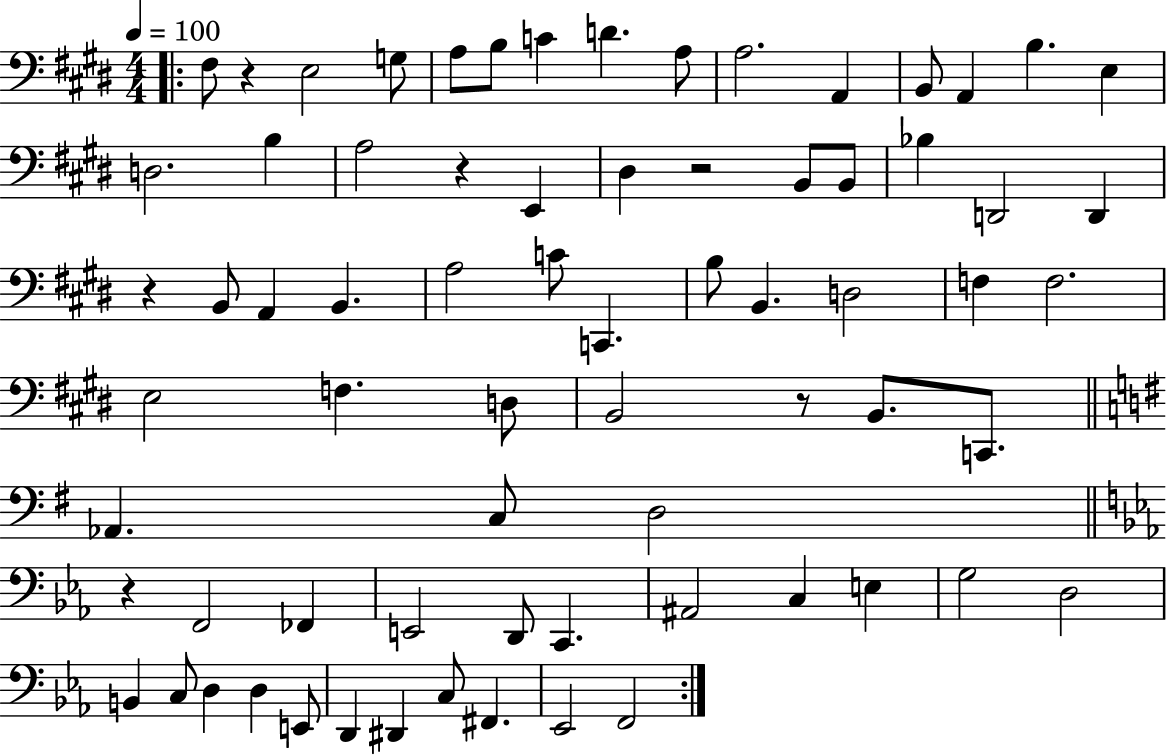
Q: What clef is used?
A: bass